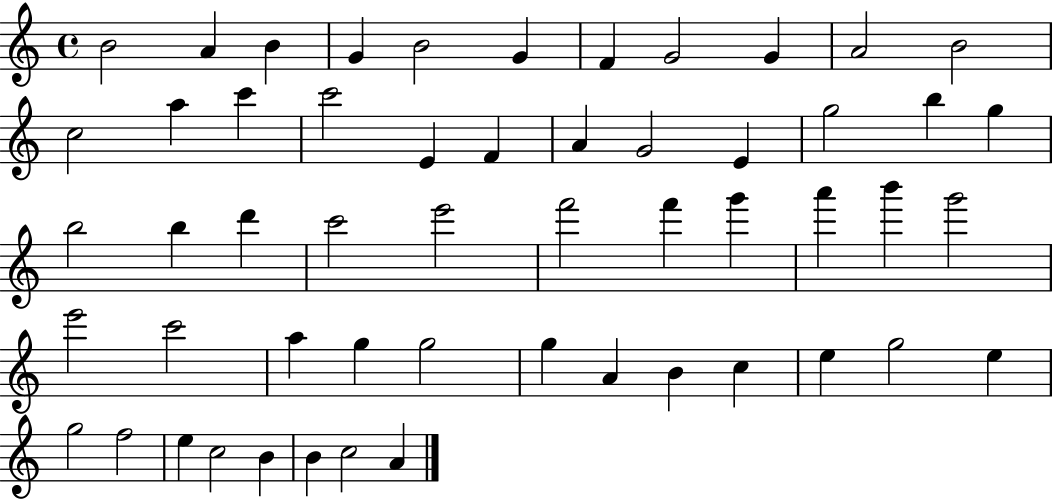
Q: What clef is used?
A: treble